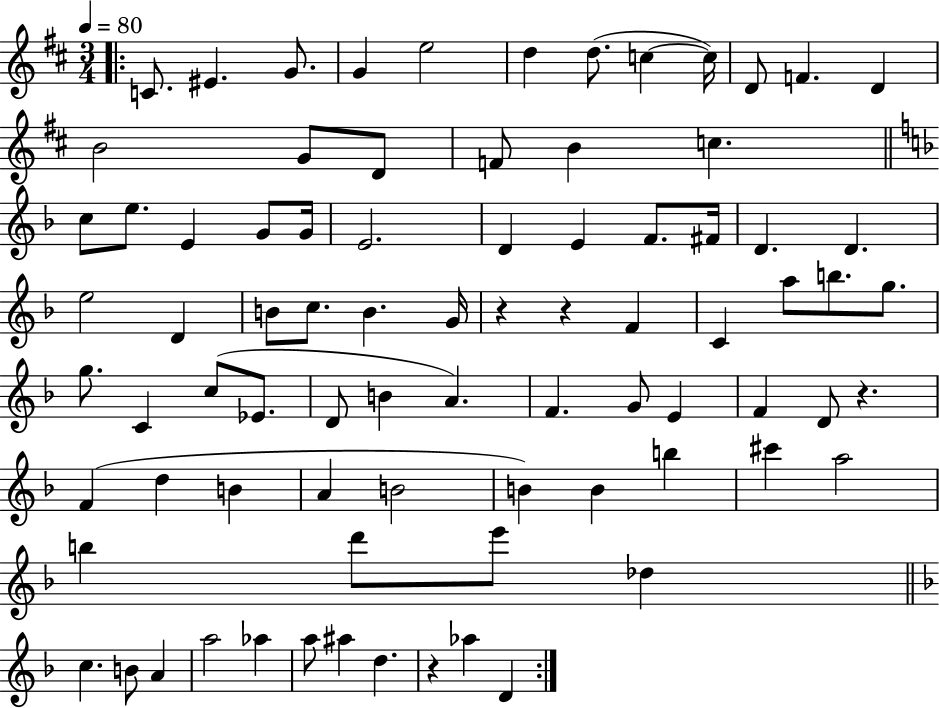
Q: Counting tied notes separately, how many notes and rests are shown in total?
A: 81